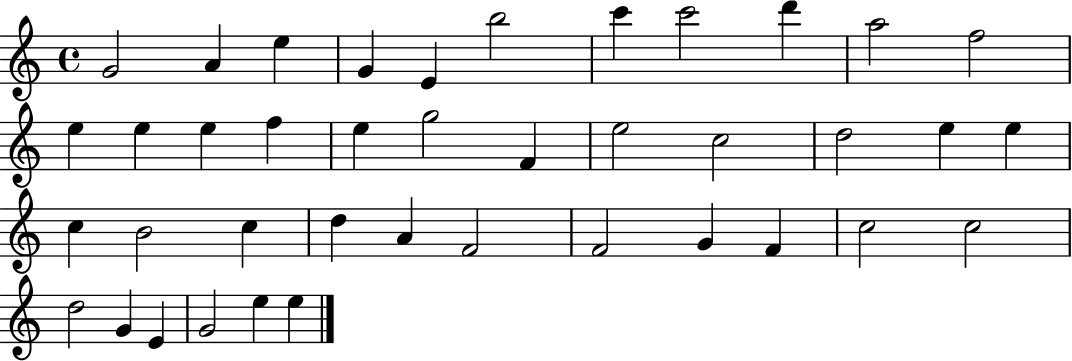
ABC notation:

X:1
T:
M:C
L:1/8
K:C
G4 A2 e2 | G2 E2 b4 | c'2 c'4 d'2 | a4 f4 |
e2 e2 e2 f2 | e2 g4 F2 | e4 c4 | d4 e2 e2 |
c2 B4 c2 | d2 A2 F4 | F4 G2 F2 | c4 c4 |
d4 G2 E2 | G4 e2 e2 |]